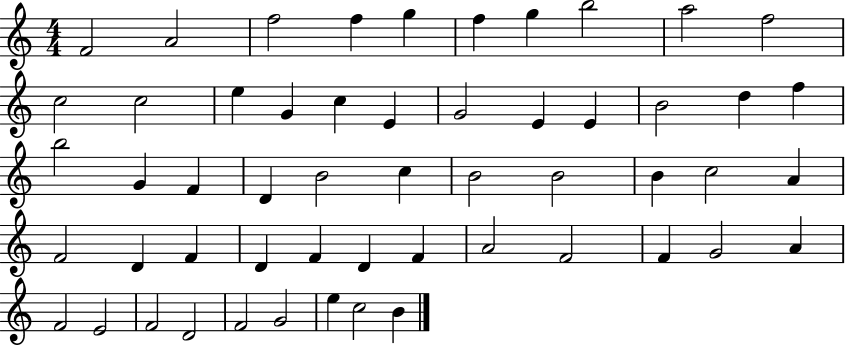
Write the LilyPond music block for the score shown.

{
  \clef treble
  \numericTimeSignature
  \time 4/4
  \key c \major
  f'2 a'2 | f''2 f''4 g''4 | f''4 g''4 b''2 | a''2 f''2 | \break c''2 c''2 | e''4 g'4 c''4 e'4 | g'2 e'4 e'4 | b'2 d''4 f''4 | \break b''2 g'4 f'4 | d'4 b'2 c''4 | b'2 b'2 | b'4 c''2 a'4 | \break f'2 d'4 f'4 | d'4 f'4 d'4 f'4 | a'2 f'2 | f'4 g'2 a'4 | \break f'2 e'2 | f'2 d'2 | f'2 g'2 | e''4 c''2 b'4 | \break \bar "|."
}